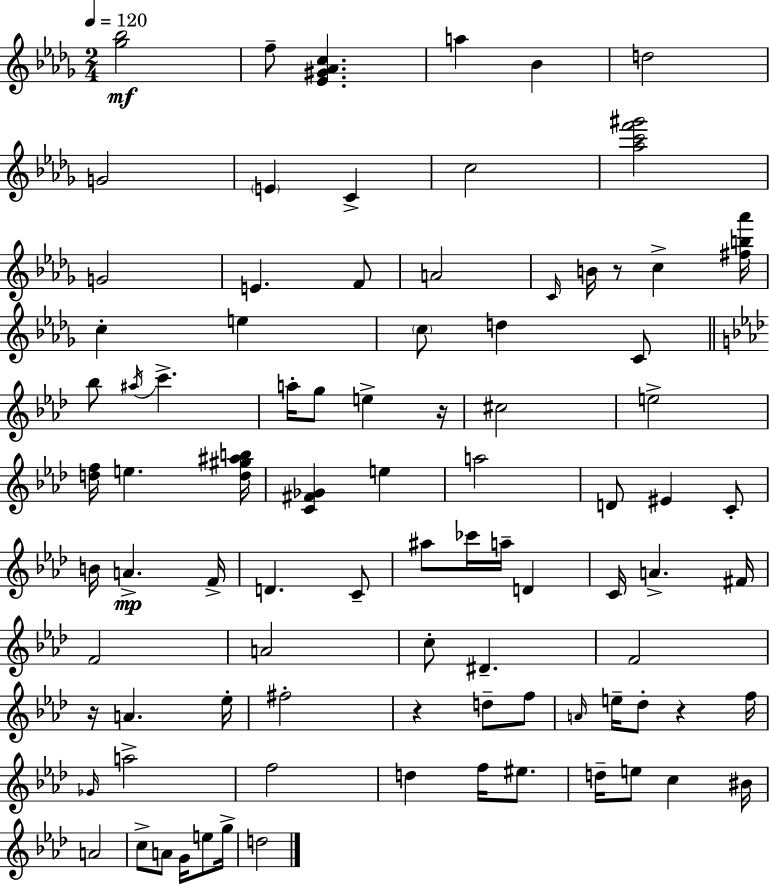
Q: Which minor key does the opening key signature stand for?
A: Bb minor